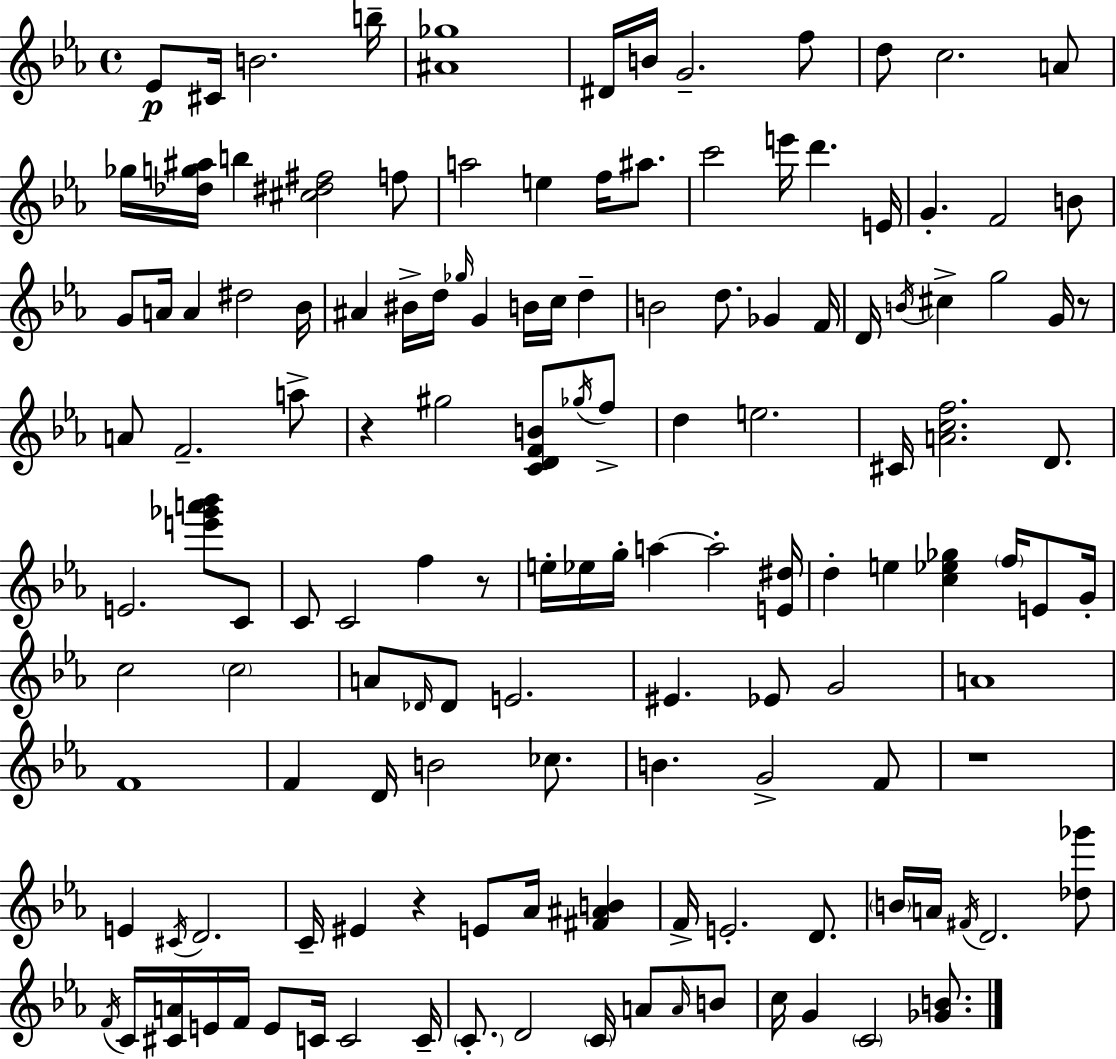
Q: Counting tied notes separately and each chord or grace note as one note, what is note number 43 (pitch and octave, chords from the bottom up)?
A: D5